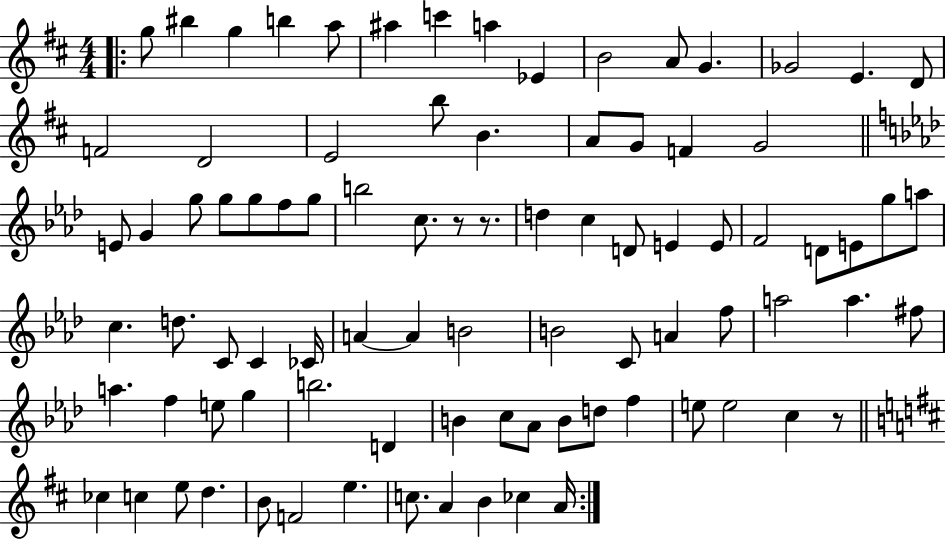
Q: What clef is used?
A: treble